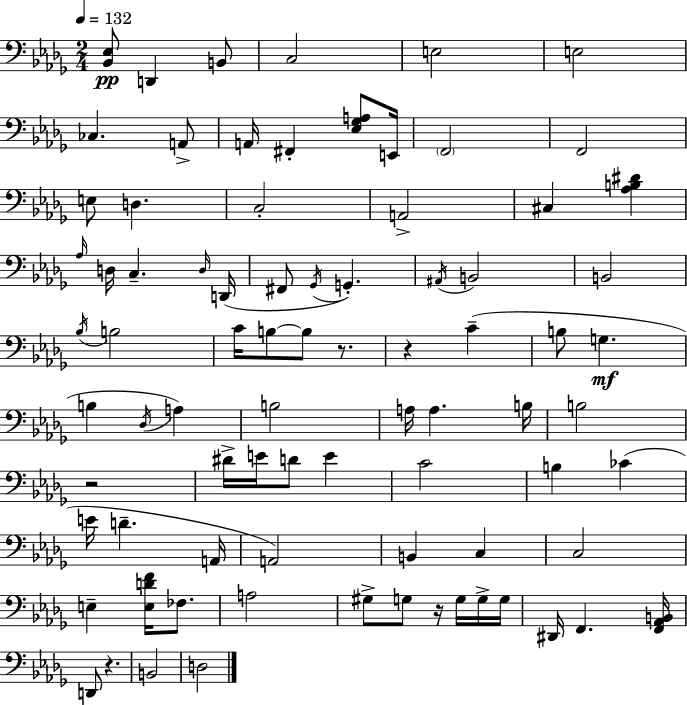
[Bb2,Eb3]/e D2/q B2/e C3/h E3/h E3/h Cb3/q. A2/e A2/s F#2/q [Eb3,Gb3,A3]/e E2/s F2/h F2/h E3/e D3/q. C3/h A2/h C#3/q [Ab3,B3,D#4]/q {Ab3/s} D3/s C3/q. {D3/s} D2/s F#2/e {Gb2/s} G2/q. {A#2/s} B2/h B2/h {Bb3/s} B3/h C4/s B3/e B3/e R/e. R/q C4/q B3/e G3/q. B3/q {Db3/s} A3/q B3/h A3/s A3/q. B3/s B3/h R/h D#4/s E4/s D4/e E4/q C4/h B3/q Cb4/q E4/s D4/q. A2/s A2/h B2/q C3/q C3/h E3/q [E3,D4,F4]/s Fb3/e. A3/h G#3/e G3/e R/s G3/s G3/s G3/s D#2/s F2/q. [F2,Ab2,B2]/s D2/e R/q. B2/h D3/h